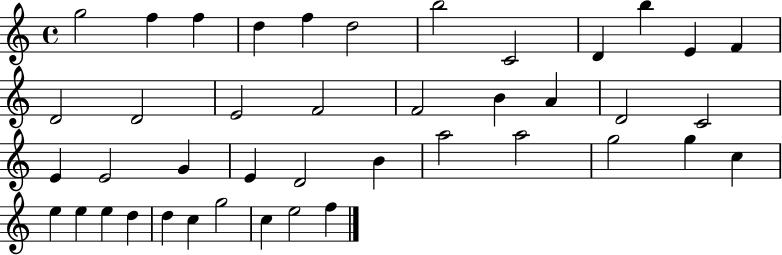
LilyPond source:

{
  \clef treble
  \time 4/4
  \defaultTimeSignature
  \key c \major
  g''2 f''4 f''4 | d''4 f''4 d''2 | b''2 c'2 | d'4 b''4 e'4 f'4 | \break d'2 d'2 | e'2 f'2 | f'2 b'4 a'4 | d'2 c'2 | \break e'4 e'2 g'4 | e'4 d'2 b'4 | a''2 a''2 | g''2 g''4 c''4 | \break e''4 e''4 e''4 d''4 | d''4 c''4 g''2 | c''4 e''2 f''4 | \bar "|."
}